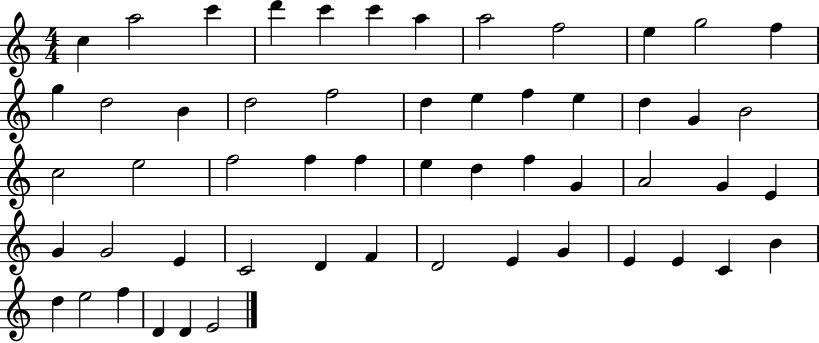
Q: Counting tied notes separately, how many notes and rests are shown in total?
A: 55